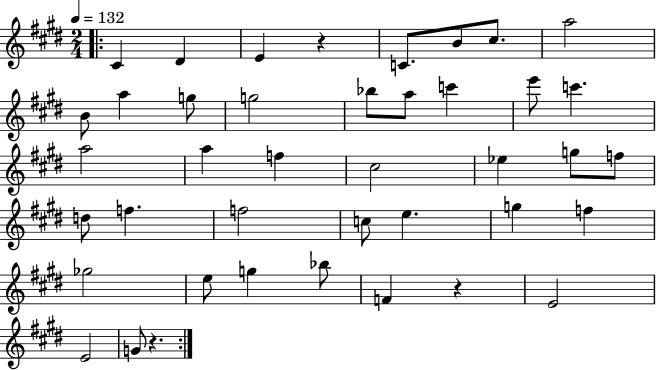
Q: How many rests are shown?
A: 3